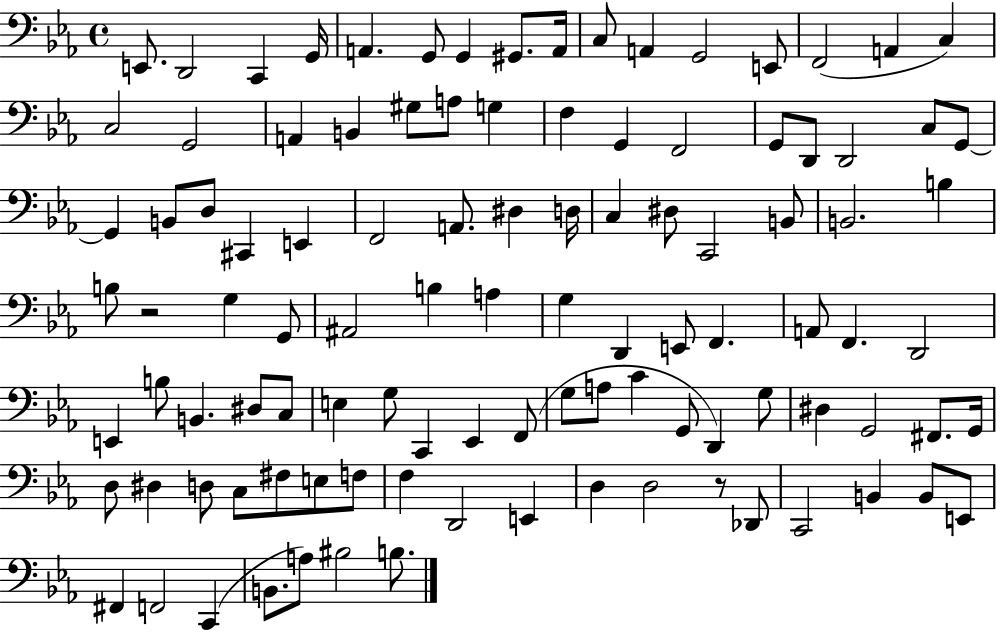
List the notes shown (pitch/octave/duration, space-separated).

E2/e. D2/h C2/q G2/s A2/q. G2/e G2/q G#2/e. A2/s C3/e A2/q G2/h E2/e F2/h A2/q C3/q C3/h G2/h A2/q B2/q G#3/e A3/e G3/q F3/q G2/q F2/h G2/e D2/e D2/h C3/e G2/e G2/q B2/e D3/e C#2/q E2/q F2/h A2/e. D#3/q D3/s C3/q D#3/e C2/h B2/e B2/h. B3/q B3/e R/h G3/q G2/e A#2/h B3/q A3/q G3/q D2/q E2/e F2/q. A2/e F2/q. D2/h E2/q B3/e B2/q. D#3/e C3/e E3/q G3/e C2/q Eb2/q F2/e G3/e A3/e C4/q G2/e D2/q G3/e D#3/q G2/h F#2/e. G2/s D3/e D#3/q D3/e C3/e F#3/e E3/e F3/e F3/q D2/h E2/q D3/q D3/h R/e Db2/e C2/h B2/q B2/e E2/e F#2/q F2/h C2/q B2/e. A3/e B#3/h B3/e.